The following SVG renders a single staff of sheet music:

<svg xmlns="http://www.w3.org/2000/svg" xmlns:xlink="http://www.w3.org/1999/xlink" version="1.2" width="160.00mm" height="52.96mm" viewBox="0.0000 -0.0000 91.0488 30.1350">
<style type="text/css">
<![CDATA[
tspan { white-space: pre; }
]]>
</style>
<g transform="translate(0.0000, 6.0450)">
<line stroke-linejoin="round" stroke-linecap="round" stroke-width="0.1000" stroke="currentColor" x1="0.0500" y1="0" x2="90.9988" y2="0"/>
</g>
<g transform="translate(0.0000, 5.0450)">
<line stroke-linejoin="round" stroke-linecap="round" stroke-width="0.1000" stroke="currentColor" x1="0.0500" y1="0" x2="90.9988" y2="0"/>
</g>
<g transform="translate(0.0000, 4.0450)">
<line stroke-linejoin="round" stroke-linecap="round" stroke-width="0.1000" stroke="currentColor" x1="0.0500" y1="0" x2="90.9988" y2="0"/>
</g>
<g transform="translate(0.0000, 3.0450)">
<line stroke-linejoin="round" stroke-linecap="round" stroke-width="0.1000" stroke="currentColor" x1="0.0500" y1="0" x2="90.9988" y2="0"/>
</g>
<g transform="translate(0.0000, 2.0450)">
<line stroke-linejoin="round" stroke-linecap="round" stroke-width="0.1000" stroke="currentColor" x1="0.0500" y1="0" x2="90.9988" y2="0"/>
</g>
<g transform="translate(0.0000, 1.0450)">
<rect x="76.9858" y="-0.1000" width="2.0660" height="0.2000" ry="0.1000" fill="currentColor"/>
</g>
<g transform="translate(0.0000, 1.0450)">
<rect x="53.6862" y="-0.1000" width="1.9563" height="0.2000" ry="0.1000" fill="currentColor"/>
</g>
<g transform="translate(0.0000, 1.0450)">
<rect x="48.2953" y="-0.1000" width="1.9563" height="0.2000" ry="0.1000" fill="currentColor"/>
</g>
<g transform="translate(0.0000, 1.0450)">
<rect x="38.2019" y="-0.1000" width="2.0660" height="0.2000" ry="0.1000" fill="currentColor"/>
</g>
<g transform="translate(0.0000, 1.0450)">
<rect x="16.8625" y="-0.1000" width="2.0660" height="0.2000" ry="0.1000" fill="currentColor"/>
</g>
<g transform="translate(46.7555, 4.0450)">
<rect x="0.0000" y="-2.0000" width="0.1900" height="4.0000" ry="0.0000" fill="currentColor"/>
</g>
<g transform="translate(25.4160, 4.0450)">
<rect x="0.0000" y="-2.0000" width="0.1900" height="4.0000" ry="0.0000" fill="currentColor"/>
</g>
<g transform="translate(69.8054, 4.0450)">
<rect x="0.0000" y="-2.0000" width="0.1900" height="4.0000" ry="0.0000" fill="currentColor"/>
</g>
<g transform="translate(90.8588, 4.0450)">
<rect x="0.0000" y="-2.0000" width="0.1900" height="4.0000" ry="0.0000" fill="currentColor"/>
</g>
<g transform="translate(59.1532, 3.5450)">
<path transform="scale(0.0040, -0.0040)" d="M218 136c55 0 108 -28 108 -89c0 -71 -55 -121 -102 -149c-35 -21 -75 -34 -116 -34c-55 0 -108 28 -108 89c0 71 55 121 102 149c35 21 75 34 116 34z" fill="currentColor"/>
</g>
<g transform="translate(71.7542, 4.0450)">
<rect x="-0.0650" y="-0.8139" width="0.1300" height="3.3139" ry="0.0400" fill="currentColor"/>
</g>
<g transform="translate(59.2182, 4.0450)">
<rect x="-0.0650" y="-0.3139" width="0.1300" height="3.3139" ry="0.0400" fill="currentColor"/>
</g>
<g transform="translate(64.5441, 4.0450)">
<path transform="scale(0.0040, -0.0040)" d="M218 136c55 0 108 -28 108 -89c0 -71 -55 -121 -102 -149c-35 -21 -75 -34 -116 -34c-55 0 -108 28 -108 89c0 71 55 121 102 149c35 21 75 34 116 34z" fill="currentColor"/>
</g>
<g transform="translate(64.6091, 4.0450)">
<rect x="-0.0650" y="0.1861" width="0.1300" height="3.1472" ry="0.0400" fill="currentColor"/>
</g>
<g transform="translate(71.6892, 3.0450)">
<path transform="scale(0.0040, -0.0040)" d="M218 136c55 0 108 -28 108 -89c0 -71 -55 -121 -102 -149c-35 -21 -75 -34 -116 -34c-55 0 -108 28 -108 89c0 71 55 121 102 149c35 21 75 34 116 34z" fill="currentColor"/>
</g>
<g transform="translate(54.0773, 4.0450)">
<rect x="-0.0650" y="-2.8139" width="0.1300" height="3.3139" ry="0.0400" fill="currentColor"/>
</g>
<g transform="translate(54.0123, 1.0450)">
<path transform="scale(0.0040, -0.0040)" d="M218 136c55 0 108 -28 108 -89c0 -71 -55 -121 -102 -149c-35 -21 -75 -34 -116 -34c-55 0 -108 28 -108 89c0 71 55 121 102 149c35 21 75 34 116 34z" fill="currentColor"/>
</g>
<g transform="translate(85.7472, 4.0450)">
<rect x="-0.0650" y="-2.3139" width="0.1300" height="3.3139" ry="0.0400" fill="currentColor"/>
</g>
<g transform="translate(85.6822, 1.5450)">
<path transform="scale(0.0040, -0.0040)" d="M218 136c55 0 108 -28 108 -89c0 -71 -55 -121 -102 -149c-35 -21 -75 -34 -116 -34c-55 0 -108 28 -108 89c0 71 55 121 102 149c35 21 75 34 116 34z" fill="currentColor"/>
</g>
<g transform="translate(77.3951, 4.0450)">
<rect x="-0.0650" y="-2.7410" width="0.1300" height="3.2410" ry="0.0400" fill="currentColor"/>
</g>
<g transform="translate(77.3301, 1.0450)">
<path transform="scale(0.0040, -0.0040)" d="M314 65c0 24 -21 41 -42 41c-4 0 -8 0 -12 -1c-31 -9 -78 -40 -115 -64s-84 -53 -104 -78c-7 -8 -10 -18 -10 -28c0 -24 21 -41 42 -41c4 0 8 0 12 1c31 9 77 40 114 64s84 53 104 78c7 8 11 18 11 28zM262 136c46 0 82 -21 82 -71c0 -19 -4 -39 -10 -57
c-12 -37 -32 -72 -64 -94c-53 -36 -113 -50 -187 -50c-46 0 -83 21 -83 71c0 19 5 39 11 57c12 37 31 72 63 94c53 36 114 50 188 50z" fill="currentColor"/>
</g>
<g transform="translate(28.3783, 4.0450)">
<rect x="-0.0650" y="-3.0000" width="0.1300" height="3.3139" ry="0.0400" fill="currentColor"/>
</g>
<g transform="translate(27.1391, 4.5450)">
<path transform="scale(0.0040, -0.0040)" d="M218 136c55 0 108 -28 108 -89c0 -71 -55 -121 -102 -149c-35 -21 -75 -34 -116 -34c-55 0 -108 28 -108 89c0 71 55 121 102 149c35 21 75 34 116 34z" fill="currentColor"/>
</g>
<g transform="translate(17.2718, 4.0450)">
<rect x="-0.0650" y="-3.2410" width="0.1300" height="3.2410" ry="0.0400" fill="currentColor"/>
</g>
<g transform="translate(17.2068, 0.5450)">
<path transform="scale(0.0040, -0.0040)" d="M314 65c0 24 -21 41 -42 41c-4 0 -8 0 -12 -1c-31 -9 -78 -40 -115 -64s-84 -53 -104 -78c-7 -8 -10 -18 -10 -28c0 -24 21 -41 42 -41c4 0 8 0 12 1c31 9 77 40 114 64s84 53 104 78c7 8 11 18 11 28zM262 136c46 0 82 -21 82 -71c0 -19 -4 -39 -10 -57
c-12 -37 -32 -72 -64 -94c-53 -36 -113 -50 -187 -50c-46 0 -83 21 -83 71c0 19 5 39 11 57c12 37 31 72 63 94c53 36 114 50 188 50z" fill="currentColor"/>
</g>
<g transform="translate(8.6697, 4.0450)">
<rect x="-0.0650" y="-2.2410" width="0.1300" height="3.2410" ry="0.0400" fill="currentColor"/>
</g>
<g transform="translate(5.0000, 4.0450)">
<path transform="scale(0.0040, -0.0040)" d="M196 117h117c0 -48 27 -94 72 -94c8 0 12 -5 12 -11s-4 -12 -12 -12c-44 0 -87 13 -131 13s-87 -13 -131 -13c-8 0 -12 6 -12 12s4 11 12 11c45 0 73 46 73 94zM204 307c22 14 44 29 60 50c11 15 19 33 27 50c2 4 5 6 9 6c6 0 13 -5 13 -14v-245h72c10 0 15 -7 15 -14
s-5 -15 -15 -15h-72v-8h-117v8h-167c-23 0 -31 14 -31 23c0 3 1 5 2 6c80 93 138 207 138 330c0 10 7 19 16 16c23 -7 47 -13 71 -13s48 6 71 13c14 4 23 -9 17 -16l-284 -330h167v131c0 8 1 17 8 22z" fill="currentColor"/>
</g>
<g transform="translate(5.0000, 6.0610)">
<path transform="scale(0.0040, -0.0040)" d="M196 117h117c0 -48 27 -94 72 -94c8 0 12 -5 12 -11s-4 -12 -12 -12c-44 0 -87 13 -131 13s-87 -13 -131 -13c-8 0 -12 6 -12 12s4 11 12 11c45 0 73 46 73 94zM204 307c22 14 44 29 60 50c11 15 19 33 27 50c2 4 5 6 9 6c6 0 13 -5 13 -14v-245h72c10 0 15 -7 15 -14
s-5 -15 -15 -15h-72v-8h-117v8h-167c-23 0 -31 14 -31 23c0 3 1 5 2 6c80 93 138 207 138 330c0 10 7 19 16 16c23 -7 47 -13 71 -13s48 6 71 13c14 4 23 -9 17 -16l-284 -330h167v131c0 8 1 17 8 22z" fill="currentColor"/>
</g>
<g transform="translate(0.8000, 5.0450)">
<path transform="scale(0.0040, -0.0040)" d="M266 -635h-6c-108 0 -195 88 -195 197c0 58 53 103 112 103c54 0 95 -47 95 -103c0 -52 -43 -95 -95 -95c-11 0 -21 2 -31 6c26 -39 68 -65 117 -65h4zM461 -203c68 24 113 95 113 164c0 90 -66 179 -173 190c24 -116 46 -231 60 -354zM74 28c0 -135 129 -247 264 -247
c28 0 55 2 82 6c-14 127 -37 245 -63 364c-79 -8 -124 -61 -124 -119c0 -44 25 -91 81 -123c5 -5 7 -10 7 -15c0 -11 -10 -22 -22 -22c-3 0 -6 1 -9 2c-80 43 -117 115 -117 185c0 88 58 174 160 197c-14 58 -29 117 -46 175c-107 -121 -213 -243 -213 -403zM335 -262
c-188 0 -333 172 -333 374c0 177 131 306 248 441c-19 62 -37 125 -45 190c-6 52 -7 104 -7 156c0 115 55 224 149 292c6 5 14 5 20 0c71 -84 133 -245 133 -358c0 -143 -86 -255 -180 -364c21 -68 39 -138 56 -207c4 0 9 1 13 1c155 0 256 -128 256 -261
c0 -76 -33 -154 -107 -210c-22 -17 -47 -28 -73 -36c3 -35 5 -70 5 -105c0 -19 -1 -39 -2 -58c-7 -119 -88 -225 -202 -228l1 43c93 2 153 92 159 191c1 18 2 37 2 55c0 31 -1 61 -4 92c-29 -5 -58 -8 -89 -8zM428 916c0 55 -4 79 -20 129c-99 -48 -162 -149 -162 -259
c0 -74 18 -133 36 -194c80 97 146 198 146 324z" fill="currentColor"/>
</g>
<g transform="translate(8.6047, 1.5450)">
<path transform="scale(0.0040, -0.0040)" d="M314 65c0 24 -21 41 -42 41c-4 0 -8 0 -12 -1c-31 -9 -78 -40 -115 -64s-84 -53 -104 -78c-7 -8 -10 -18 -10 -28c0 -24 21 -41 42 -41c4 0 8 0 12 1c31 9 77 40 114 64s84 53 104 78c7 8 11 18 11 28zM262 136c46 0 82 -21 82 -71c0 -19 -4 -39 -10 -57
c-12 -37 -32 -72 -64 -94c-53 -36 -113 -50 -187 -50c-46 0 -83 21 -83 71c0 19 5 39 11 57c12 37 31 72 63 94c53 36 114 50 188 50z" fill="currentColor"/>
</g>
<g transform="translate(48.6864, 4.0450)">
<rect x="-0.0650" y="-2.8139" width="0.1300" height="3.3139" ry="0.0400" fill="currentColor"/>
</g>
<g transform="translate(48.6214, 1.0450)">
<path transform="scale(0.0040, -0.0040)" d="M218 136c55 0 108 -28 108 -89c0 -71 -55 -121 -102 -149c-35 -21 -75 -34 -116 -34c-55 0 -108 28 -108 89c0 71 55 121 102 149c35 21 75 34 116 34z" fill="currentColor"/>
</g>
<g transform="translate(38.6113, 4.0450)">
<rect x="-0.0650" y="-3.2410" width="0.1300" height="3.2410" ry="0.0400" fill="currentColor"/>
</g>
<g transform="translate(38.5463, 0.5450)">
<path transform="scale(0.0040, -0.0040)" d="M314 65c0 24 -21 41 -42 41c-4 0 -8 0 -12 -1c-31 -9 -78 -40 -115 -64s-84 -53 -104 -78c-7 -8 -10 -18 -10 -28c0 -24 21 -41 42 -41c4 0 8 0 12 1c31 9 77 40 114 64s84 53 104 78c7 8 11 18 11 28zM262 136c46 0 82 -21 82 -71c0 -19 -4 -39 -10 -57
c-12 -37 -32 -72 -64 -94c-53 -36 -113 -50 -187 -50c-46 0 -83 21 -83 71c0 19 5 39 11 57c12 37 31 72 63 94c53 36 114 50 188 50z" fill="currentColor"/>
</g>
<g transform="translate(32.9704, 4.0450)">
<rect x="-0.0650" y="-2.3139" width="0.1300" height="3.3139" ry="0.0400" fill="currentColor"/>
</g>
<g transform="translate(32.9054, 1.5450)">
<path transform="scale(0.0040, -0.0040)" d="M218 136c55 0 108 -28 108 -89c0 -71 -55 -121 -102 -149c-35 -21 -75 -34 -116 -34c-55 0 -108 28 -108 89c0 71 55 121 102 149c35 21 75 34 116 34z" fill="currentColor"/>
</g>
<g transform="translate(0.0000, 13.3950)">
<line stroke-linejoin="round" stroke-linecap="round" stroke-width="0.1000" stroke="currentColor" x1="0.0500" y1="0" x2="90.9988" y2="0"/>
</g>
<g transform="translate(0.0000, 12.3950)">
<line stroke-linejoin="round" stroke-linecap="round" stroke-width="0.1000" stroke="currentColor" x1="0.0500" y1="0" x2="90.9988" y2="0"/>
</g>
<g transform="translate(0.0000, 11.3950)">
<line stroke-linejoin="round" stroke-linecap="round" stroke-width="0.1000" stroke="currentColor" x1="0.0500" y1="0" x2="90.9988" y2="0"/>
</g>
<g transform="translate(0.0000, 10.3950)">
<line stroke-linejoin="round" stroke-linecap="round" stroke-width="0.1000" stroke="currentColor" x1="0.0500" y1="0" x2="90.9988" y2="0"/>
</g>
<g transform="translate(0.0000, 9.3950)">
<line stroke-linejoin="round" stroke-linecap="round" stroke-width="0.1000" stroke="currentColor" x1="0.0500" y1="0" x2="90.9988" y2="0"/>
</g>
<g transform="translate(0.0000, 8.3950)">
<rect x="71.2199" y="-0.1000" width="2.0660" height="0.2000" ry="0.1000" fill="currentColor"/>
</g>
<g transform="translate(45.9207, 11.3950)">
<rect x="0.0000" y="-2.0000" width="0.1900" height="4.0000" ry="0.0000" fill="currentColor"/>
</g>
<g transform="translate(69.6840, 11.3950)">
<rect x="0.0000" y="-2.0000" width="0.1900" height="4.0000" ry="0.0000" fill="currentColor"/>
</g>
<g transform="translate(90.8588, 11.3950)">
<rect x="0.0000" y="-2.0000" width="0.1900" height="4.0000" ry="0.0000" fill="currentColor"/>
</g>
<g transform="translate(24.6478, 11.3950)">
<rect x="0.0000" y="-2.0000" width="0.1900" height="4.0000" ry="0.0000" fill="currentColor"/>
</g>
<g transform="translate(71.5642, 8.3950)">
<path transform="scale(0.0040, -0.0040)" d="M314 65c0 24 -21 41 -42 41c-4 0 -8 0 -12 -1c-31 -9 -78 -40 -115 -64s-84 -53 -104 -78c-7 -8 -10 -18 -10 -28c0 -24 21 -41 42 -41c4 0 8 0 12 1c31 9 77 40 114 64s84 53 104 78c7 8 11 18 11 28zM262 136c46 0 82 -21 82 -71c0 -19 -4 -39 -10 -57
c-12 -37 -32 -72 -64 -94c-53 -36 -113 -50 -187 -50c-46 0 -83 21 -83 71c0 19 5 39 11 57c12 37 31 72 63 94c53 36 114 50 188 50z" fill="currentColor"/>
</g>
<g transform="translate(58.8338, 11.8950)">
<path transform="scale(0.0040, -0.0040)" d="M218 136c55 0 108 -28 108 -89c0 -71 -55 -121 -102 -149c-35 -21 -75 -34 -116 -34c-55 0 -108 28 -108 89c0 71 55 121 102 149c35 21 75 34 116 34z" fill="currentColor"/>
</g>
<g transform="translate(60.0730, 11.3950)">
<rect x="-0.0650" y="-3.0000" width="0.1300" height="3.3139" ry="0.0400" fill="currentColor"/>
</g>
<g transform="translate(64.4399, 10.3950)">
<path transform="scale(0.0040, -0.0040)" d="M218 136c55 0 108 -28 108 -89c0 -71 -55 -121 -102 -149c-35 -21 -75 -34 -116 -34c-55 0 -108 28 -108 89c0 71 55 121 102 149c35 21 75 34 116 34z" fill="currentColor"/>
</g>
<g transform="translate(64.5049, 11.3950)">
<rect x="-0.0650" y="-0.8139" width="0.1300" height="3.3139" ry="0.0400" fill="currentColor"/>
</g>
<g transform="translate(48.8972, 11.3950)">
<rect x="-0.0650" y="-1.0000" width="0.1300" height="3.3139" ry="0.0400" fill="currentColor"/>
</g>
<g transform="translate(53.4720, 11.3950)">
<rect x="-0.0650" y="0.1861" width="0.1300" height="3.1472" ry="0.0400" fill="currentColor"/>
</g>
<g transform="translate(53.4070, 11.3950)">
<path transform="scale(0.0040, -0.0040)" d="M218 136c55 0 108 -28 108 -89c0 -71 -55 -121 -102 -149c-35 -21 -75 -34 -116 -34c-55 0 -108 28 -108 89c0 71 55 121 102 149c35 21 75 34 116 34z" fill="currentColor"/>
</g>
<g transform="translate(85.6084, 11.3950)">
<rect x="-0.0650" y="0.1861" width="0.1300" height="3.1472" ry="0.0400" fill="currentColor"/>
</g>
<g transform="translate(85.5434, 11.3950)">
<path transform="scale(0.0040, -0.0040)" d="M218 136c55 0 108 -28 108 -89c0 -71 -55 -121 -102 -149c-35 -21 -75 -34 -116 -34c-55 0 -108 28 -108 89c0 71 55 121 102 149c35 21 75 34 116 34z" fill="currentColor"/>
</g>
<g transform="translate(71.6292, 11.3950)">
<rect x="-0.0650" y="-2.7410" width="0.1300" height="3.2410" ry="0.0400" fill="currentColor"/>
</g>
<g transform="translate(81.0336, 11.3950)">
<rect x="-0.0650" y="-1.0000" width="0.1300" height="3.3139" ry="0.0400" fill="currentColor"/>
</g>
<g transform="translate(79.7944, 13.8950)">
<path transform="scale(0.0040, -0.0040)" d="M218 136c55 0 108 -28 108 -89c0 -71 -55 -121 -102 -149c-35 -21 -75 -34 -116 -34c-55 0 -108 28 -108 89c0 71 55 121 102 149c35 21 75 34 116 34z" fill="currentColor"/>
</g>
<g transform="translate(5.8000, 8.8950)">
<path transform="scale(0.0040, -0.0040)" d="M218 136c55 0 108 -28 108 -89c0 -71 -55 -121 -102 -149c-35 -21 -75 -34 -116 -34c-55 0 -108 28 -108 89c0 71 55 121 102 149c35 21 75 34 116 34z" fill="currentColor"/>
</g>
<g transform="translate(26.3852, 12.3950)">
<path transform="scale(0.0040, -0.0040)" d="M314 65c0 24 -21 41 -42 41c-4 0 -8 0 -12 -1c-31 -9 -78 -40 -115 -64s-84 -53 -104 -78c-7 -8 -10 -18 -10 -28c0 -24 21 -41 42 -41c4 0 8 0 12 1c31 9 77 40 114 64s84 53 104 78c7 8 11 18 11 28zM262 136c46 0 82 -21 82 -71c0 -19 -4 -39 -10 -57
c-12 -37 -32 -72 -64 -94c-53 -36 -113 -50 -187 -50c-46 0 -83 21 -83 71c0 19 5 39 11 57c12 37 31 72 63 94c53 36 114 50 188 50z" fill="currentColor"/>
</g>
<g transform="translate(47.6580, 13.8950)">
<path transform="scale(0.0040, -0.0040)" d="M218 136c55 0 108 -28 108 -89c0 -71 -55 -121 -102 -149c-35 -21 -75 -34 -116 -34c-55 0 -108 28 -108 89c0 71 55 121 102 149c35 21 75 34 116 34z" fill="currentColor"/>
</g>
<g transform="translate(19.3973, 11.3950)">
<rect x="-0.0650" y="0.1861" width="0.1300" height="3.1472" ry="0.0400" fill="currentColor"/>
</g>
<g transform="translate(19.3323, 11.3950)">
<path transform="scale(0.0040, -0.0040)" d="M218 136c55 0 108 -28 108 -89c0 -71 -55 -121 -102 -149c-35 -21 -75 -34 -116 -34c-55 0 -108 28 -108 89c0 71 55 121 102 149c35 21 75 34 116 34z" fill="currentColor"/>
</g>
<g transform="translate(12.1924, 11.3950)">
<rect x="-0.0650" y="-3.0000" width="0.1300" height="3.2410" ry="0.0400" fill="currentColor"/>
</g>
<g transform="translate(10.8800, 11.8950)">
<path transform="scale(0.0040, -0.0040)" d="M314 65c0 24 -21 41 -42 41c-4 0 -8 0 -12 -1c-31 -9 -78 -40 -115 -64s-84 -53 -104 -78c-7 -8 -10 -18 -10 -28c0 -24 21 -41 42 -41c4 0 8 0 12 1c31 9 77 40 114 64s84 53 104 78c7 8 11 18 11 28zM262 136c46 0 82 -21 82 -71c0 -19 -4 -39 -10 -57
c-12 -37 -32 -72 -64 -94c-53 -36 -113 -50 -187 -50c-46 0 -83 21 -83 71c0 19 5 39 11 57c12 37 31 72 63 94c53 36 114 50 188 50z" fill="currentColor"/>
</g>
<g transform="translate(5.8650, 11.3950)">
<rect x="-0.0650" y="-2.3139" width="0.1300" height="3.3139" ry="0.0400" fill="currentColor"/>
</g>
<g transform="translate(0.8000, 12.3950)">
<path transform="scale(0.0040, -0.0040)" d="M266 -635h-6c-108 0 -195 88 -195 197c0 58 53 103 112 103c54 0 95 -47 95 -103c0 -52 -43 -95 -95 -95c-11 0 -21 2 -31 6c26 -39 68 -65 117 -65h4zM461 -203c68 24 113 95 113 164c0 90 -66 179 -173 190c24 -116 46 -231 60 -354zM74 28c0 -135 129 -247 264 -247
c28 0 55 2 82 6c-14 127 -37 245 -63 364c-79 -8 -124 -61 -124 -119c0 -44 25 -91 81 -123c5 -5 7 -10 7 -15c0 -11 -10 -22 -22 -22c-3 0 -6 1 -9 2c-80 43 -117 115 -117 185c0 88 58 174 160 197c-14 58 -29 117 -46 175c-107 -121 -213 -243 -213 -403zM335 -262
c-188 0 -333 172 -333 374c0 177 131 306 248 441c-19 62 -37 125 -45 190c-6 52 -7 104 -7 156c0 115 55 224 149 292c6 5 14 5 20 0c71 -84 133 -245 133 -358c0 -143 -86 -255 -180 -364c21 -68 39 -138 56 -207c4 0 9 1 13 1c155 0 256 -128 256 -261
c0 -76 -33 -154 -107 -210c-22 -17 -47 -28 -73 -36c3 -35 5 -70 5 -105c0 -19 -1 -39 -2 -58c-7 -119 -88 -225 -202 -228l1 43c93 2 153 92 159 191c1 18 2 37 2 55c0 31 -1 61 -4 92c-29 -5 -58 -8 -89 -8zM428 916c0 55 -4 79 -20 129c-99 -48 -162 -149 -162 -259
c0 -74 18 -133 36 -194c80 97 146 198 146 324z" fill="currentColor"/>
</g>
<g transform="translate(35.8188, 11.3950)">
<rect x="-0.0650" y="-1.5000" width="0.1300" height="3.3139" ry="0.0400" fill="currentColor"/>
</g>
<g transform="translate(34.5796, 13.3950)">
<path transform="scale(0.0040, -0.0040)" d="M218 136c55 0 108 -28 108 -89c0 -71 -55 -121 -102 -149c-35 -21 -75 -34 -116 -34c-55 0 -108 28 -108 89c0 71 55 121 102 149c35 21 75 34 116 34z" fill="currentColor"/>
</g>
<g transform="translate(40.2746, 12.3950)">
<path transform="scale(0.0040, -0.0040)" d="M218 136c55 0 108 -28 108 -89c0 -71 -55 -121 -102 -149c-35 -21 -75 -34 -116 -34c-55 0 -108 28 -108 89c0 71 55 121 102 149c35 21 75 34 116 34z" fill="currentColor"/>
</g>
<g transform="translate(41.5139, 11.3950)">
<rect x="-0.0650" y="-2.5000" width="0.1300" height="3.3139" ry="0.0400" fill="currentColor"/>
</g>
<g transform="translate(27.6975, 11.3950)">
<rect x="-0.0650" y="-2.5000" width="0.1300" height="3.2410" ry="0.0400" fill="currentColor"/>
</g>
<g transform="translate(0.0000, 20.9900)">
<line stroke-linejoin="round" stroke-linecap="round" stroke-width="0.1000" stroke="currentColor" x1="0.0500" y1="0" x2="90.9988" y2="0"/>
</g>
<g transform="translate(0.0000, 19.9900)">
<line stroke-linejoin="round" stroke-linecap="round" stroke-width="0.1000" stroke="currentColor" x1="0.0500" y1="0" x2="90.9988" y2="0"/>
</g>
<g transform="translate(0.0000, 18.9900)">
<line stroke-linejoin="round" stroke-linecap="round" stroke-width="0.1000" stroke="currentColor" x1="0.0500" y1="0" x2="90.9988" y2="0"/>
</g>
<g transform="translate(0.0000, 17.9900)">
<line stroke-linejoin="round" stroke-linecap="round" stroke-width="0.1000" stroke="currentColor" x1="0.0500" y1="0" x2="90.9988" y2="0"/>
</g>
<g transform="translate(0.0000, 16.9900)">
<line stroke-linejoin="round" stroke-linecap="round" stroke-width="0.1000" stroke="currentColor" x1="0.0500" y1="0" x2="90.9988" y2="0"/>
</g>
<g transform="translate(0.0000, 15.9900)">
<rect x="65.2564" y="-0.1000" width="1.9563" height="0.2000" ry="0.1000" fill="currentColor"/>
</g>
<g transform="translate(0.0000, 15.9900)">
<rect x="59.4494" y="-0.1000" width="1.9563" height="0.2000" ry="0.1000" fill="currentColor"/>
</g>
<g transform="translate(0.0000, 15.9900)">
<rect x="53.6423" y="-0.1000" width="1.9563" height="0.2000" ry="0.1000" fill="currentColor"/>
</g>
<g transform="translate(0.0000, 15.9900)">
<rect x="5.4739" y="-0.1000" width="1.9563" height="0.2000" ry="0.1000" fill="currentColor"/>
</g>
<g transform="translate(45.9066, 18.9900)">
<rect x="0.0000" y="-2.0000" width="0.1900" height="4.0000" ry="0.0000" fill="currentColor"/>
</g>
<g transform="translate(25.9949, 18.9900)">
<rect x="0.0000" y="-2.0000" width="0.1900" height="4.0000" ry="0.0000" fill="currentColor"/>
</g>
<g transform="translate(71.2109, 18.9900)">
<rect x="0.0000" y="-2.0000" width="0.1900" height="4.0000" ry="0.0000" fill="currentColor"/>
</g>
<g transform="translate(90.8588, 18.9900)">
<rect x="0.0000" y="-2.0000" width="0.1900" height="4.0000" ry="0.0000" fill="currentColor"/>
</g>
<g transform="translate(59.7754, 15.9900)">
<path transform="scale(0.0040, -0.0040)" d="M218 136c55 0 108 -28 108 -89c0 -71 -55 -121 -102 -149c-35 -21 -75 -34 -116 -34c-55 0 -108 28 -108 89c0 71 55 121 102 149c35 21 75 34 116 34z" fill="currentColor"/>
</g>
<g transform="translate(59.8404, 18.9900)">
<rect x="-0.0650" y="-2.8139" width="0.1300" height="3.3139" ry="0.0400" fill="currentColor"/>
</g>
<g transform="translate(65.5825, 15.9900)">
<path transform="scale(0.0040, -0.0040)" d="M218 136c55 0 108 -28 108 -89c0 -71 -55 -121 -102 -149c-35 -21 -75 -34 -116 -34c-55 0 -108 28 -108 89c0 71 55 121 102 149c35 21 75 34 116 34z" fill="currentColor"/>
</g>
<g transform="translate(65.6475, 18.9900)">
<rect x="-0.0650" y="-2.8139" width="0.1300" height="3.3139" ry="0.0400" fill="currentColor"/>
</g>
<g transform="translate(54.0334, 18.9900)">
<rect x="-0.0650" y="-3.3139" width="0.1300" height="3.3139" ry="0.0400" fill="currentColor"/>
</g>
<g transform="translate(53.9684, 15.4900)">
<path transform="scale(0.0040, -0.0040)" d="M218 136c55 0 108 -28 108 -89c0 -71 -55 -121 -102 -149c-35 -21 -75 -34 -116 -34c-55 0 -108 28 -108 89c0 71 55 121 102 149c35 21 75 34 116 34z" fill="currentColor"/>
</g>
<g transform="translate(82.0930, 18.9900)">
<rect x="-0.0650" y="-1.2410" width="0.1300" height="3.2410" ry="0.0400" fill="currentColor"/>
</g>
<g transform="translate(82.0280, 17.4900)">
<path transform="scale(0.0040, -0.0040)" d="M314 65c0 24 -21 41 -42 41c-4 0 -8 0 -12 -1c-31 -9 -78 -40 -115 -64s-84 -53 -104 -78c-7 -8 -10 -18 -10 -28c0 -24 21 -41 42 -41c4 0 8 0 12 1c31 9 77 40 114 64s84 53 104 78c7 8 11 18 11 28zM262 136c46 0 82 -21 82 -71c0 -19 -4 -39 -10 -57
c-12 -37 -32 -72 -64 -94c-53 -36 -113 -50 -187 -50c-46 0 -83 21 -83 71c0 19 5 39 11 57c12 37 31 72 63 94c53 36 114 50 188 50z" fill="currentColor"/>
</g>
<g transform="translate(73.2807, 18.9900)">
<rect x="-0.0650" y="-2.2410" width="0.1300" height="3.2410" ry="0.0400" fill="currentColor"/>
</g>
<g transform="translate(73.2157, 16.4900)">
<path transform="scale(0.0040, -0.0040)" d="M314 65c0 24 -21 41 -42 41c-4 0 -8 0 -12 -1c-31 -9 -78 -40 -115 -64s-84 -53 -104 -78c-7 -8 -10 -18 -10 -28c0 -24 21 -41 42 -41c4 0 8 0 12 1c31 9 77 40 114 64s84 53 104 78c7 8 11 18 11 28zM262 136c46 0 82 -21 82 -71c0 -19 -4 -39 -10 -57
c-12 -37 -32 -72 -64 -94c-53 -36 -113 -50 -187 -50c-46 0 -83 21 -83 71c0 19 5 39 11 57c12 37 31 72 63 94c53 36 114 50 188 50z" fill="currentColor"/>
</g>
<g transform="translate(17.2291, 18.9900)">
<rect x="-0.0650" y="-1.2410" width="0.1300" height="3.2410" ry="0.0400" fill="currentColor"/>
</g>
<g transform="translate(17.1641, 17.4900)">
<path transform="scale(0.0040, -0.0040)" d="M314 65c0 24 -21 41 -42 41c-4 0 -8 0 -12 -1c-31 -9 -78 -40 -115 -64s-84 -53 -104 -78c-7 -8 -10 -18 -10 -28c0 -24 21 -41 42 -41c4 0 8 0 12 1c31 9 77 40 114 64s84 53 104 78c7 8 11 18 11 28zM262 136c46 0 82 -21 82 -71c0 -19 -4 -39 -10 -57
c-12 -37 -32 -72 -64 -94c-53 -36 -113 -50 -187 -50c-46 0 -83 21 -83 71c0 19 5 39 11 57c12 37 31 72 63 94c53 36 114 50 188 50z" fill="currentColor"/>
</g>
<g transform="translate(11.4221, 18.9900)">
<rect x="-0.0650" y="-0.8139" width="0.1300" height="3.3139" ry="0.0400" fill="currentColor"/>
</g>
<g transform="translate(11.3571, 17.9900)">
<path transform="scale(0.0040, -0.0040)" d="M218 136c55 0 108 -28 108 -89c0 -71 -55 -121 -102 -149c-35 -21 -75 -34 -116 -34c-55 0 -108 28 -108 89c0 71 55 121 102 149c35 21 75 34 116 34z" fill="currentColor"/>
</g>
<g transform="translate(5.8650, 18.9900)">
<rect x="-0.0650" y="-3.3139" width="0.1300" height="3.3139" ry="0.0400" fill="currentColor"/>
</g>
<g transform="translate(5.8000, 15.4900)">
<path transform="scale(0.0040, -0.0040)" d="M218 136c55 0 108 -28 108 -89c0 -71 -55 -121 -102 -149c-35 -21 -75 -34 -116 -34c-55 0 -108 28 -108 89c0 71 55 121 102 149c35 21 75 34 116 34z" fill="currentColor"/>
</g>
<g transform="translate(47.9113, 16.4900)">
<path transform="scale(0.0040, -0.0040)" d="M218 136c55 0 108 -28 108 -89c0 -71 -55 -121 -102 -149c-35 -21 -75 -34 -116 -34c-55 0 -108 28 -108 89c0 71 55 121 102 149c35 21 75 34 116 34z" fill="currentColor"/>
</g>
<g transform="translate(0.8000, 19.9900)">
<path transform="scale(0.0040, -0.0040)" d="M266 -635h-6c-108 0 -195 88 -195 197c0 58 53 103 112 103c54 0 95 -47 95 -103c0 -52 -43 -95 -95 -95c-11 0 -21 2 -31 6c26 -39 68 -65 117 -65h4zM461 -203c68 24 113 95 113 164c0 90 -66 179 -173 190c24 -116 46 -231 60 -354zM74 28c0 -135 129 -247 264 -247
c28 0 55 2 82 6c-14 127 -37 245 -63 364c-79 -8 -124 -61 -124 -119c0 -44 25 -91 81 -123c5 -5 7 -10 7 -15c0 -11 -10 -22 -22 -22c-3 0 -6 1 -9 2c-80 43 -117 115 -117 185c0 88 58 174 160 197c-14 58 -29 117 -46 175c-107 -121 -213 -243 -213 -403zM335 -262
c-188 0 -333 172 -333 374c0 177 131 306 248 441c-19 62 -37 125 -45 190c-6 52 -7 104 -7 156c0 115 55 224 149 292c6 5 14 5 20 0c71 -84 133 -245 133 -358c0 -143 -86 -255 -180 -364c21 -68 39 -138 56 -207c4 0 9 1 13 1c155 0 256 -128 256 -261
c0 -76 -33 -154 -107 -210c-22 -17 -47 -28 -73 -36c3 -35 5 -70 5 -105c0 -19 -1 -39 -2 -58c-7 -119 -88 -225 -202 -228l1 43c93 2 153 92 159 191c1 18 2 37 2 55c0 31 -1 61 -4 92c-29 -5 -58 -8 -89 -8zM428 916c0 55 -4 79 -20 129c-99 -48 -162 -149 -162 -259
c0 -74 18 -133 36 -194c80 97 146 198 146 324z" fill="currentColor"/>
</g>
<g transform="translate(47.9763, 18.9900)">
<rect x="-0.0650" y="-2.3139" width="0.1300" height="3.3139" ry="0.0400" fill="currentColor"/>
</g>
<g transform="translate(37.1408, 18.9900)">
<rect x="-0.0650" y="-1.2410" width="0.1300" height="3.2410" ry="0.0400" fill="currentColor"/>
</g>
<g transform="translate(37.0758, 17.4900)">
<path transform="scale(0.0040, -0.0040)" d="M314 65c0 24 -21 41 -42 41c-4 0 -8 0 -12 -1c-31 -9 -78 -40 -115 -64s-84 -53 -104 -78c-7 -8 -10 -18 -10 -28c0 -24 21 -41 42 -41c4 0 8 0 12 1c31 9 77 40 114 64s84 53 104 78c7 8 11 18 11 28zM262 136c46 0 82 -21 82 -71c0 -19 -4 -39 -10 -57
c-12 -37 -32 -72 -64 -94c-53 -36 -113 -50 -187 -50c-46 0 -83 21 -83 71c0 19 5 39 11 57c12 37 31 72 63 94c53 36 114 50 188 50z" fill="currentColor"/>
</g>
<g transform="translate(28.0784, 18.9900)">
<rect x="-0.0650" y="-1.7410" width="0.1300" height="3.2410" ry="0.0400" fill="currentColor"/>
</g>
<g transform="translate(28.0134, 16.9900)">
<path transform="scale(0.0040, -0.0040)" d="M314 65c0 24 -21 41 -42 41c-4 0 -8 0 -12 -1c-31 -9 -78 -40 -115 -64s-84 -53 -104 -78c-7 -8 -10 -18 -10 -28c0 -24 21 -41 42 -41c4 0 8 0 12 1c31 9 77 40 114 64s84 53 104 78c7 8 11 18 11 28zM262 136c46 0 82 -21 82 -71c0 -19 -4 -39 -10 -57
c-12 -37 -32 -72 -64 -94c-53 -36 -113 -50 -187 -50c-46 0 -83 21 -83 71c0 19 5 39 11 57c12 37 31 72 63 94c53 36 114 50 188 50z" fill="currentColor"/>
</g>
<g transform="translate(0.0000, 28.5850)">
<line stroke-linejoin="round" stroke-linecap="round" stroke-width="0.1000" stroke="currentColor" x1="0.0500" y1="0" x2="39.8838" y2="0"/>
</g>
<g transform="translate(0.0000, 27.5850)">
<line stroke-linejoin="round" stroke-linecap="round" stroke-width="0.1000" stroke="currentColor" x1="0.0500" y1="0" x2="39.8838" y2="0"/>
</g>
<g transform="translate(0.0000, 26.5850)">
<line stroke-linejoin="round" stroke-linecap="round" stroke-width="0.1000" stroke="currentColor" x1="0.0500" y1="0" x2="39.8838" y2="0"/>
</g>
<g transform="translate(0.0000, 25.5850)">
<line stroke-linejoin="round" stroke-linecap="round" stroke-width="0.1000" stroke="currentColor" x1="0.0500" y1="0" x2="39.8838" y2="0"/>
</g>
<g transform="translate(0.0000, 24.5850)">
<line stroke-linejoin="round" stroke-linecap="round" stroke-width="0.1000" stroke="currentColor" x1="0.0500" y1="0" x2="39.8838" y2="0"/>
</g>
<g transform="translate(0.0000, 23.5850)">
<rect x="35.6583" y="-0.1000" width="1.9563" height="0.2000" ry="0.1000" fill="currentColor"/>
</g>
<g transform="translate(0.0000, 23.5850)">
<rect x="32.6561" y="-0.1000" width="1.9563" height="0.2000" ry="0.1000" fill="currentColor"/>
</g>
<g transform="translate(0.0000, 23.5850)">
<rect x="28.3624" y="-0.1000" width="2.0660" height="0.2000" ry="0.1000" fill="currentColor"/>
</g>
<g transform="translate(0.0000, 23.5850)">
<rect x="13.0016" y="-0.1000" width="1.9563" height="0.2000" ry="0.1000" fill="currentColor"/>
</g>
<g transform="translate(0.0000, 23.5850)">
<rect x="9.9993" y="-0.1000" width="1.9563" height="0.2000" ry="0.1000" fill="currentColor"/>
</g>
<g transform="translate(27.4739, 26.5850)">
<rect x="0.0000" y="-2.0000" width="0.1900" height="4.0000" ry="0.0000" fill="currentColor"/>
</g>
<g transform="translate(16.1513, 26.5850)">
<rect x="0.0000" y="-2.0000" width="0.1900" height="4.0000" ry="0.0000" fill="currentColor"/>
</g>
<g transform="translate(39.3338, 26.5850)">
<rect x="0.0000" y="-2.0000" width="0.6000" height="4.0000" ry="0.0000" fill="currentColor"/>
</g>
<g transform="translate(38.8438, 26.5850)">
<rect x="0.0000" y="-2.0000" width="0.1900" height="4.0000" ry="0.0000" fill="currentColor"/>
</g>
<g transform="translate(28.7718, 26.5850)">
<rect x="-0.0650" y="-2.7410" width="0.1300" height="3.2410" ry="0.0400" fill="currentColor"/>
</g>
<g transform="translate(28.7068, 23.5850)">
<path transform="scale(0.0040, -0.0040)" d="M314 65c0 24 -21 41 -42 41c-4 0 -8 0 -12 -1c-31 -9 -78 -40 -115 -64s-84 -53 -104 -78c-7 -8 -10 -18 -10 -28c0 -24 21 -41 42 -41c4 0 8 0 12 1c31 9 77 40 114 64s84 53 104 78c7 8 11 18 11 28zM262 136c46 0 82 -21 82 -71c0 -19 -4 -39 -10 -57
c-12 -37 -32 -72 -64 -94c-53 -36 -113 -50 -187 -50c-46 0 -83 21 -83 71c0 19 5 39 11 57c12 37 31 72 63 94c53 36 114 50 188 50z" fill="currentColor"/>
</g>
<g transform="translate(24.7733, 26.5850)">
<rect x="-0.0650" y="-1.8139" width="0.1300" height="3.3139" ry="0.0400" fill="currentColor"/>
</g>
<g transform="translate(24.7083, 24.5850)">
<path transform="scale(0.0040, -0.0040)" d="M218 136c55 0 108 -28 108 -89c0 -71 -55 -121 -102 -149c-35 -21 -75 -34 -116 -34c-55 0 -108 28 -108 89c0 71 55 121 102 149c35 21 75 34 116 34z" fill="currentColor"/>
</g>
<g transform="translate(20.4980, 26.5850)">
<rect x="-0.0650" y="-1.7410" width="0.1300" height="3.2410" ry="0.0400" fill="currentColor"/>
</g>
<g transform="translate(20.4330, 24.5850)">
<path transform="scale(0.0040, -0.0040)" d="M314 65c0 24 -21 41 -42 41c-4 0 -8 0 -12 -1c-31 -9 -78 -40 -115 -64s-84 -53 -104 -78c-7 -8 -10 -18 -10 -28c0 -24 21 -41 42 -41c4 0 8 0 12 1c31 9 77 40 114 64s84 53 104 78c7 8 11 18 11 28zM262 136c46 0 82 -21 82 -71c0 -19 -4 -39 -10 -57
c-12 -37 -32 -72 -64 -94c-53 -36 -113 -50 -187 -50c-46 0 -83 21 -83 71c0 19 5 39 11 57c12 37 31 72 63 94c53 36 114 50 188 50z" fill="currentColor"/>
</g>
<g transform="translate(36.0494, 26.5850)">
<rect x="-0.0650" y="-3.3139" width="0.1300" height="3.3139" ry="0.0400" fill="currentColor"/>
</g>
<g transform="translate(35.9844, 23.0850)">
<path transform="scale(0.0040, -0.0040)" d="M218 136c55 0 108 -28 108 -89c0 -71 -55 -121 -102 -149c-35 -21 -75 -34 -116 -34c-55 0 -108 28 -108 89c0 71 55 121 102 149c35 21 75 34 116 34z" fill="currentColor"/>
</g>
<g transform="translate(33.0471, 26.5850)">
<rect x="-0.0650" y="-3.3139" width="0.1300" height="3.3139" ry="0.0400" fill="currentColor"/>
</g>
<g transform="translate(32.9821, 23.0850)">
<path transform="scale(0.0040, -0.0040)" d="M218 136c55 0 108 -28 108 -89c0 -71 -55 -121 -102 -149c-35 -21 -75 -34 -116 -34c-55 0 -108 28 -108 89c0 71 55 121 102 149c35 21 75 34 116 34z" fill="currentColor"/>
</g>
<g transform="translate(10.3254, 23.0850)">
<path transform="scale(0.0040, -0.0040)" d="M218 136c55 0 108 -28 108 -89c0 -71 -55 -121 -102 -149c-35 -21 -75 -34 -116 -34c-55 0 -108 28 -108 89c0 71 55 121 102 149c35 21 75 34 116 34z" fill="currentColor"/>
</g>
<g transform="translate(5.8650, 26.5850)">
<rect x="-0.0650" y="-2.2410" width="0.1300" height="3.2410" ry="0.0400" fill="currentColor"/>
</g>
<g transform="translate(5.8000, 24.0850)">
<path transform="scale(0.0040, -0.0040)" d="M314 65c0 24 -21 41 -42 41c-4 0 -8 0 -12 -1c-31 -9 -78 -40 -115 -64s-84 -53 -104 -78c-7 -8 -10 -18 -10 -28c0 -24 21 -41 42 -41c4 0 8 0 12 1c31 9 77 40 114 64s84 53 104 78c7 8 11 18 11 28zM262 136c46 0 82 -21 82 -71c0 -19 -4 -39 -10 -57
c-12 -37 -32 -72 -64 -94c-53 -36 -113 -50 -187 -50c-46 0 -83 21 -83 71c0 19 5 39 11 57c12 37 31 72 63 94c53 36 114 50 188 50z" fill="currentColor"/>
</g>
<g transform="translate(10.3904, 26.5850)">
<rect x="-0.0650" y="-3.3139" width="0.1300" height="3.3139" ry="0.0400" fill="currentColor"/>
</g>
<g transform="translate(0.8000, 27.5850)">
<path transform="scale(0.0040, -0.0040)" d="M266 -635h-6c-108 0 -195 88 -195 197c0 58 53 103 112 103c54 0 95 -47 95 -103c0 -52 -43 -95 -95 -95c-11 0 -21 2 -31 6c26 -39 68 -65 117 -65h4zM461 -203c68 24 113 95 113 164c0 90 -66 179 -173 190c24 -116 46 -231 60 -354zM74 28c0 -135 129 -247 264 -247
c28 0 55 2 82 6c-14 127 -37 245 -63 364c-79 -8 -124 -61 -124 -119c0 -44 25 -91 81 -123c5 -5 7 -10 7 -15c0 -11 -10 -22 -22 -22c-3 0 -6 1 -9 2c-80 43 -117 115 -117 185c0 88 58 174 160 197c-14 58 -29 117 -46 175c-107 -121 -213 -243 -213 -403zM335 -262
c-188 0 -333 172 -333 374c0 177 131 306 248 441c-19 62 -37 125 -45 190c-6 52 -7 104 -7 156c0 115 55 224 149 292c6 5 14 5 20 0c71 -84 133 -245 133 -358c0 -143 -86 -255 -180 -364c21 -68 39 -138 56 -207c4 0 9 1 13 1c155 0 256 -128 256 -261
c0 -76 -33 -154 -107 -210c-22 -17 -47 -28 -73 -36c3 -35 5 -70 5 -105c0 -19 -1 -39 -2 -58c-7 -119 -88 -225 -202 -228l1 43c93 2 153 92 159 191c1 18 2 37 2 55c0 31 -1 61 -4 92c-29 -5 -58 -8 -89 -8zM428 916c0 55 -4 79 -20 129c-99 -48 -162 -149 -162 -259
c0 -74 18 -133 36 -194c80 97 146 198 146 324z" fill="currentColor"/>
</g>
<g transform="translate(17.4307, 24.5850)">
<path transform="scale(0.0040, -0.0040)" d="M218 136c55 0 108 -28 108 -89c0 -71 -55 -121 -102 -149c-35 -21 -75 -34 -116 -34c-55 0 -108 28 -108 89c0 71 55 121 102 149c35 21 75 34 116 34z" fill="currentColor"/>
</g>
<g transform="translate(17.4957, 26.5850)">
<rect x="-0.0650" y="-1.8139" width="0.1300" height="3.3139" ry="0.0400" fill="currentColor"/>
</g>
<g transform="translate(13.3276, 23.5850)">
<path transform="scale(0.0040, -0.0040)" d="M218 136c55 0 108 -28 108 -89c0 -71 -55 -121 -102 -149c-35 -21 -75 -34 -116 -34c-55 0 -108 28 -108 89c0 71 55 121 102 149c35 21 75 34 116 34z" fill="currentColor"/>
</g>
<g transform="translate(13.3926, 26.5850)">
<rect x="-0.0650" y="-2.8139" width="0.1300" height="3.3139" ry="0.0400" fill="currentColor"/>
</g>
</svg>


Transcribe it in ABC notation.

X:1
T:
M:4/4
L:1/8
K:C
g4 b4 | A2 g2 b4 | a2 a2 c2 B2 | d2 a4 g2 |
g2 A4 B2 | G4 E2 G2 | D2 B2 A2 d2 | a4 D2 B2 |
b2 d2 e4 | f4 e4 | g2 b2 a2 a2 | g4 e4 |
g4 b2 a2 | f2 f4 f2 | a4 b2 b2 |]